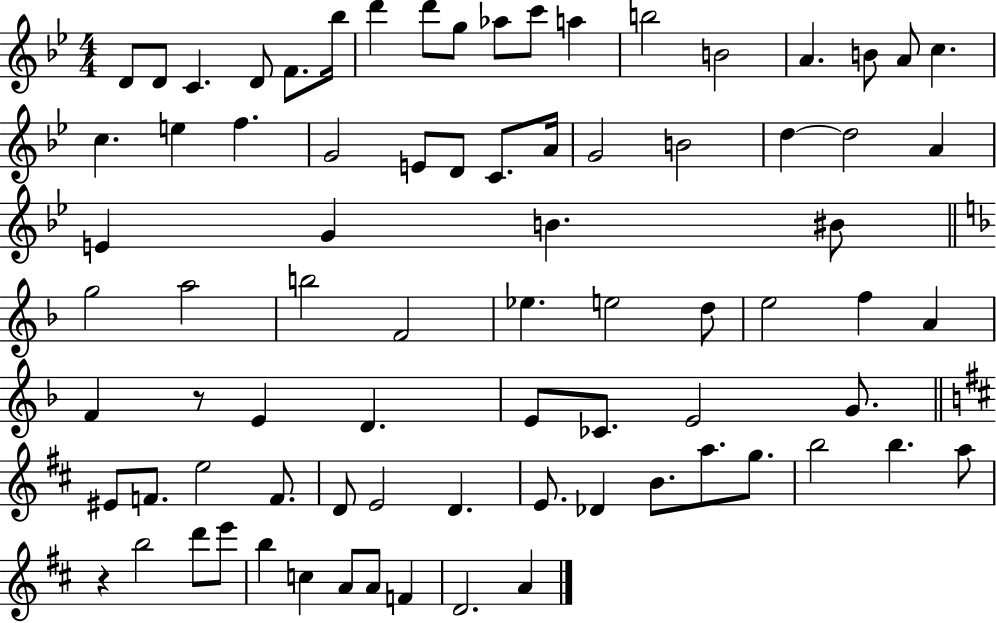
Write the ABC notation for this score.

X:1
T:
M:4/4
L:1/8
K:Bb
D D C3 D F3/2 b/2 | d'2 d' g _a c' =a2 | =b4 =B4 | A3 =B A c3 |
c3 =e2 f3 | G4 =E D C3/2 A/2 | G4 =B4 | d2- d4 A2 |
=E2 G2 =B3 ^B ||
K:F
g4 a4 | =b4 F4 | _e3 =e4 d | e4 f2 A2 |
F2 z E2 D3 | E _C3/2 E4 G3/2 ||
K:D
^E =F3/2 =e4 =F3/2 | D E4 D3 | E3/2 _D2 B3/2 a3/2 g3/2 | b4 b3 a |
z2 b4 d' e' | b2 =c2 A A =F2 | D6 A2 |]